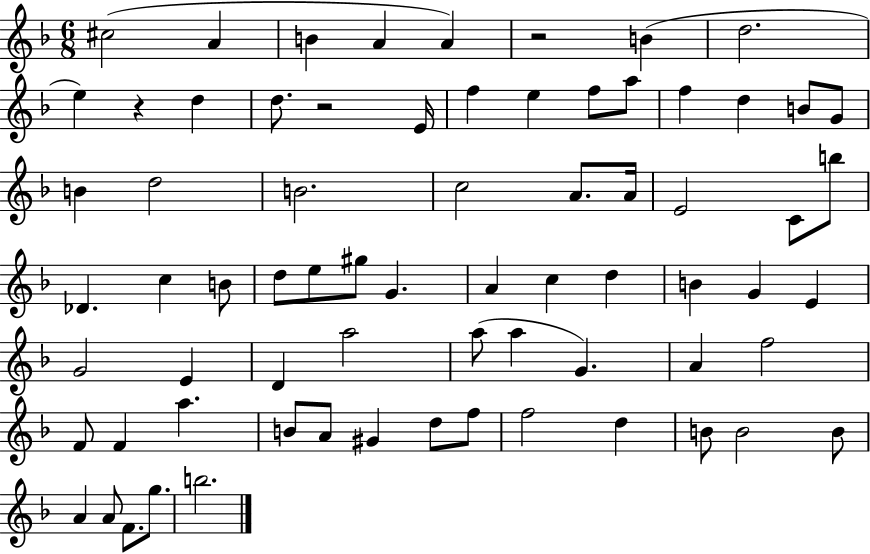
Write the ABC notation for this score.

X:1
T:
M:6/8
L:1/8
K:F
(^c4 A2 | =B2 A2 A2) | z4 (=B2 | d6 |
e2) z2 d2 | d3/2 z4 E/2 | f2 e2 f a | f2 d2 =B G |
=B2 d4 | =B6 | c4 A3/2 A/2 | E4 C =b |
_D3 c2 =B | d e ^g =G3 | A2 c2 d2 | =B2 G2 E2 |
G4 E2 | D2 a4 | (a a2 G3) | A2 f4 |
F F2 a3 | =B A ^G2 d f | f4 d2 | =B =B4 =B |
A2 A F3/2 g3/2 | =b6 |]